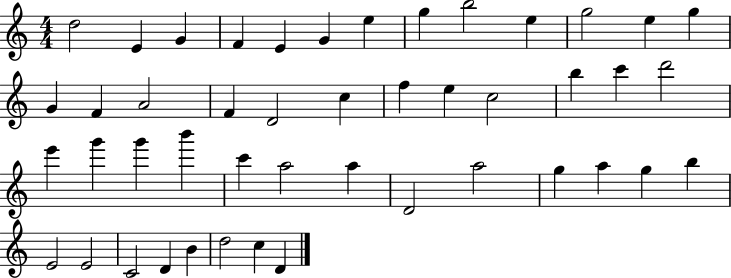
D5/h E4/q G4/q F4/q E4/q G4/q E5/q G5/q B5/h E5/q G5/h E5/q G5/q G4/q F4/q A4/h F4/q D4/h C5/q F5/q E5/q C5/h B5/q C6/q D6/h E6/q G6/q G6/q B6/q C6/q A5/h A5/q D4/h A5/h G5/q A5/q G5/q B5/q E4/h E4/h C4/h D4/q B4/q D5/h C5/q D4/q